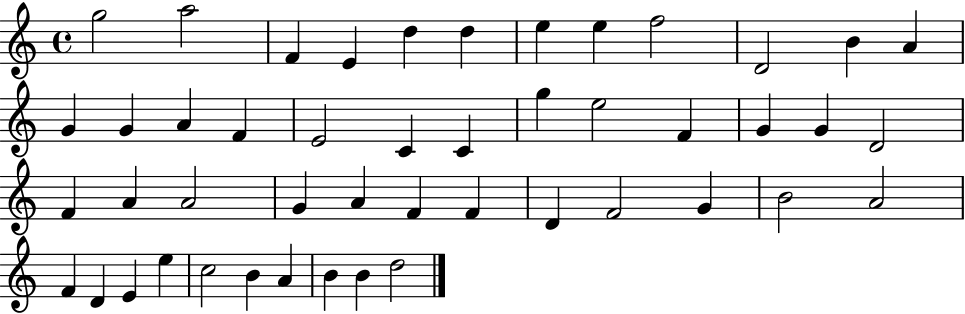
X:1
T:
M:C
L:1/8
K:C
g4 a4 | F2 E2 d2 d2 | e2 e2 f4 | D4 B2 A2 |
G2 G2 A2 F2 | E4 C2 C2 | g2 e4 F2 | G2 G2 D4 |
F2 A2 A4 | G2 A2 F2 F2 | D2 F4 G2 | B4 A4 |
F2 D2 E2 e2 | c4 B2 A2 | B2 B2 d4 |]